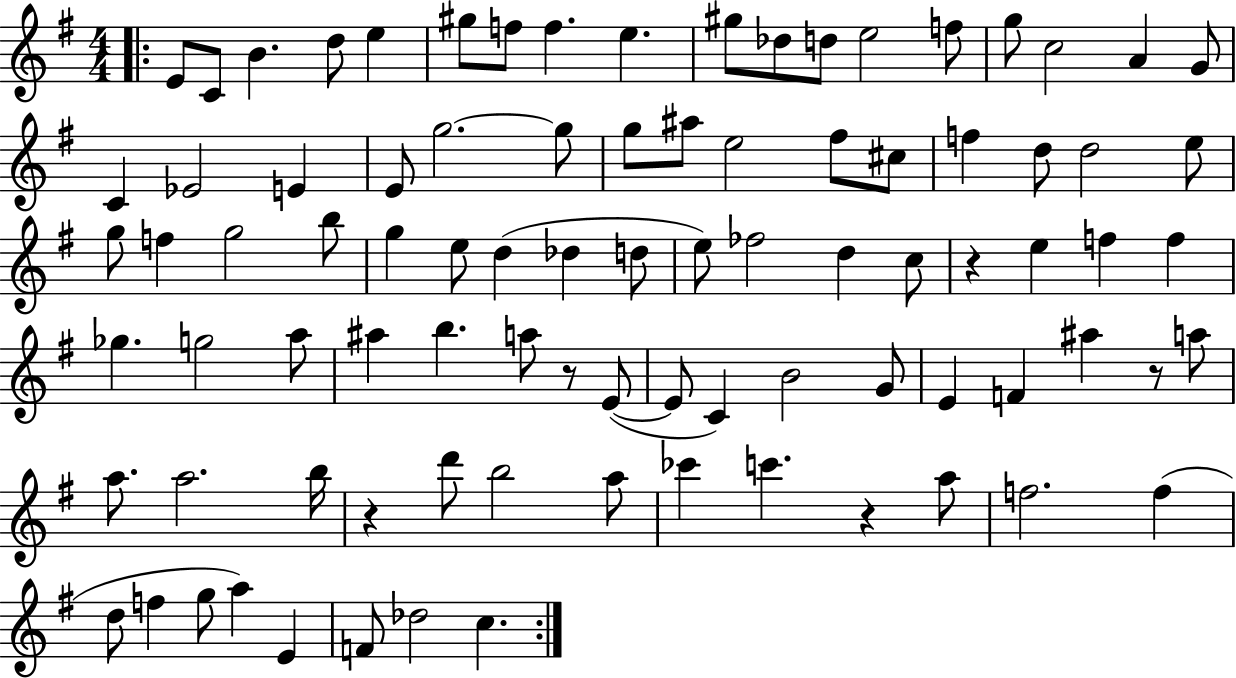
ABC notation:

X:1
T:
M:4/4
L:1/8
K:G
|: E C B3 d e2 | ^g =f =f3 e3 | ^g _d =d e4 =f | g c4 A2 G |
C2 _E4 =E2 | E g6- g | g ^a e4 f ^c | =f2 d d4 e |
g =f2 g4 b | g2 e (d2 _d2 =d | e) _f4 d2 c | z2 e2 =f2 =f2 |
_g3 =g4 a | ^a2 b3 =a z (E- | E C2) B4 G | E2 =F2 ^a2 z =a |
a3/2 a6 b/2 | z2 d' b4 a | _c'2 =c'3 z2 a | =f6 (=f2 |
d =f2 g a2) E2 | =F _d4 c3 :|